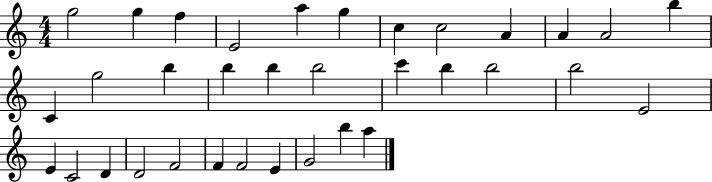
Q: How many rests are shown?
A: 0